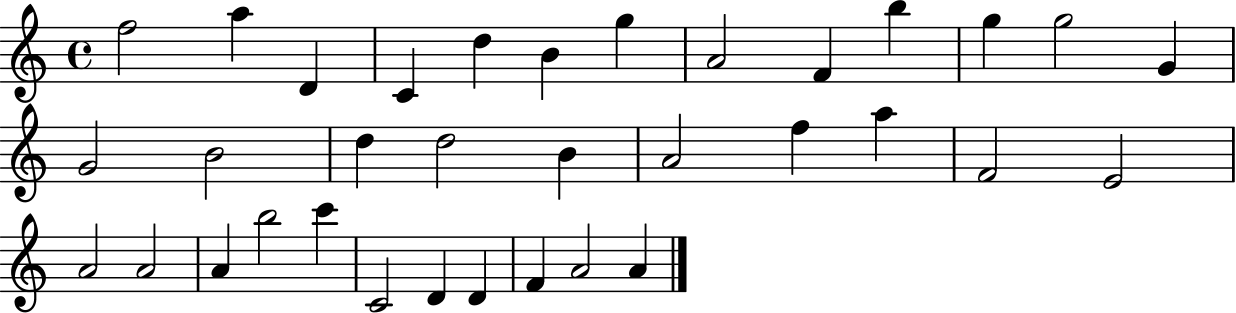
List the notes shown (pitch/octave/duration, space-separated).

F5/h A5/q D4/q C4/q D5/q B4/q G5/q A4/h F4/q B5/q G5/q G5/h G4/q G4/h B4/h D5/q D5/h B4/q A4/h F5/q A5/q F4/h E4/h A4/h A4/h A4/q B5/h C6/q C4/h D4/q D4/q F4/q A4/h A4/q